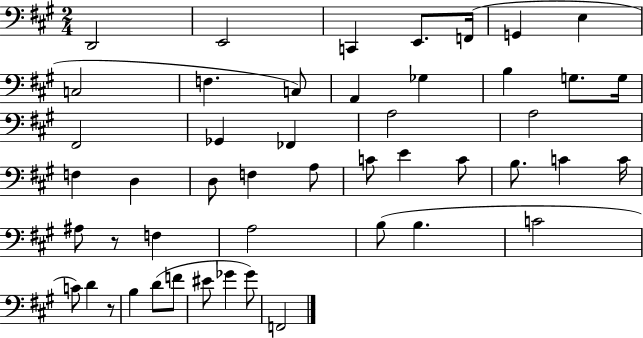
D2/h E2/h C2/q E2/e. F2/s G2/q E3/q C3/h F3/q. C3/e A2/q Gb3/q B3/q G3/e. G3/s F#2/h Gb2/q Fb2/q A3/h A3/h F3/q D3/q D3/e F3/q A3/e C4/e E4/q C4/e B3/e. C4/q C4/s A#3/e R/e F3/q A3/h B3/e B3/q. C4/h C4/e D4/q R/e B3/q D4/e F4/e E#4/e Gb4/q Gb4/e F2/h